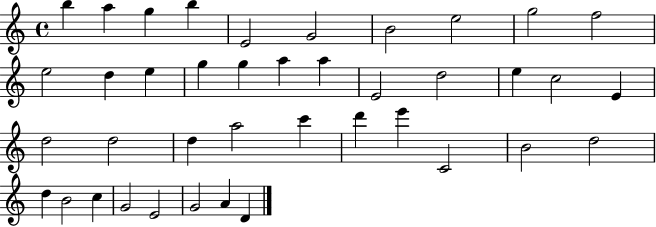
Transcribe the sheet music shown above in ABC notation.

X:1
T:
M:C
L:1/8
K:C
b2 a2 g2 b2 | E4 G4 | B4 e4 | g4 f4 |
e4 d2 e2 | g2 g2 a2 a2 | E4 d4 | e2 c4 E2 |
d4 d4 | d2 a4 c'2 | d'2 e'2 C4 | B4 d4 |
d2 B4 c2 | G4 E4 | G4 A2 D2 |]